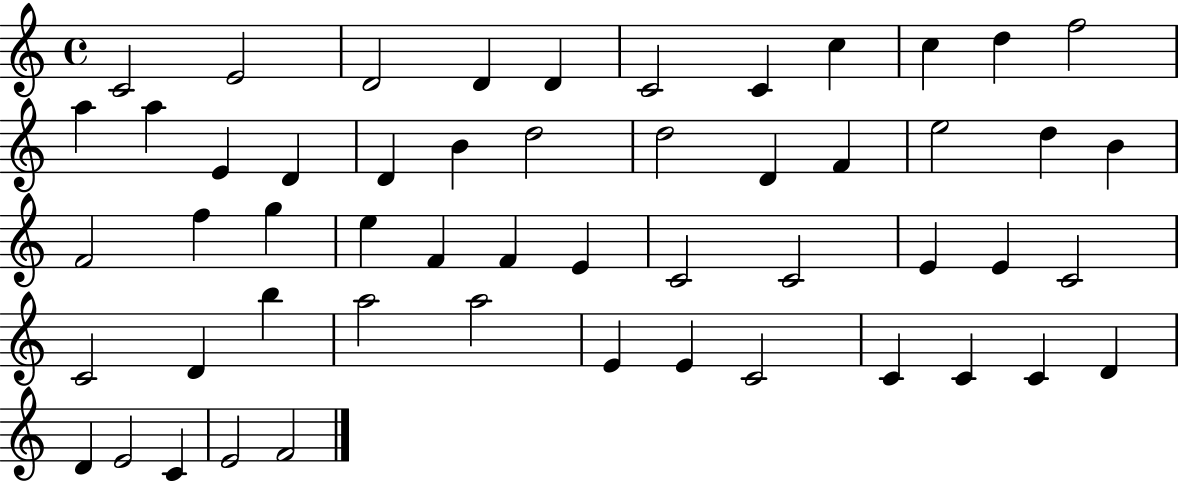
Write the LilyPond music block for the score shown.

{
  \clef treble
  \time 4/4
  \defaultTimeSignature
  \key c \major
  c'2 e'2 | d'2 d'4 d'4 | c'2 c'4 c''4 | c''4 d''4 f''2 | \break a''4 a''4 e'4 d'4 | d'4 b'4 d''2 | d''2 d'4 f'4 | e''2 d''4 b'4 | \break f'2 f''4 g''4 | e''4 f'4 f'4 e'4 | c'2 c'2 | e'4 e'4 c'2 | \break c'2 d'4 b''4 | a''2 a''2 | e'4 e'4 c'2 | c'4 c'4 c'4 d'4 | \break d'4 e'2 c'4 | e'2 f'2 | \bar "|."
}